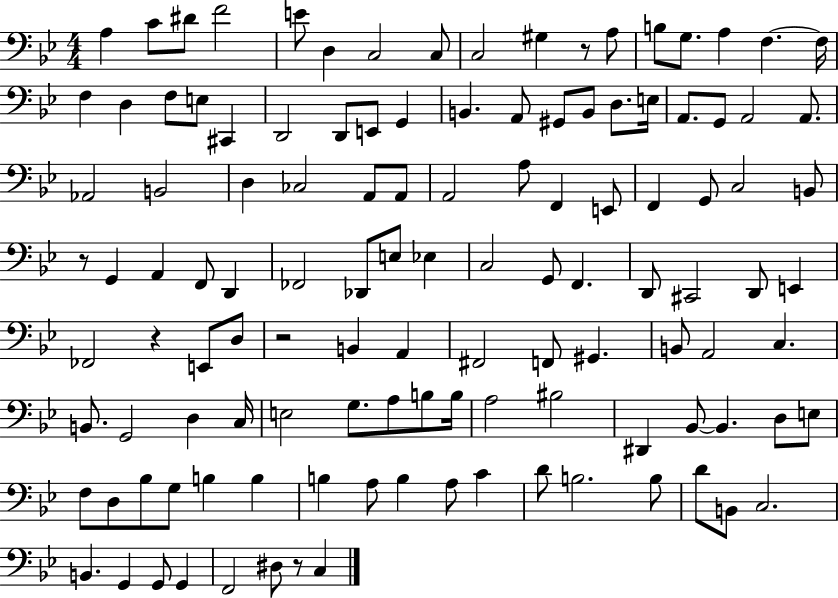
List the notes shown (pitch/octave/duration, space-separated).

A3/q C4/e D#4/e F4/h E4/e D3/q C3/h C3/e C3/h G#3/q R/e A3/e B3/e G3/e. A3/q F3/q. F3/s F3/q D3/q F3/e E3/e C#2/q D2/h D2/e E2/e G2/q B2/q. A2/e G#2/e B2/e D3/e. E3/s A2/e. G2/e A2/h A2/e. Ab2/h B2/h D3/q Cb3/h A2/e A2/e A2/h A3/e F2/q E2/e F2/q G2/e C3/h B2/e R/e G2/q A2/q F2/e D2/q Fb2/h Db2/e E3/e Eb3/q C3/h G2/e F2/q. D2/e C#2/h D2/e E2/q Fb2/h R/q E2/e D3/e R/h B2/q A2/q F#2/h F2/e G#2/q. B2/e A2/h C3/q. B2/e. G2/h D3/q C3/s E3/h G3/e. A3/e B3/e B3/s A3/h B#3/h D#2/q Bb2/e Bb2/q. D3/e E3/e F3/e D3/e Bb3/e G3/e B3/q B3/q B3/q A3/e B3/q A3/e C4/q D4/e B3/h. B3/e D4/e B2/e C3/h. B2/q. G2/q G2/e G2/q F2/h D#3/e R/e C3/q